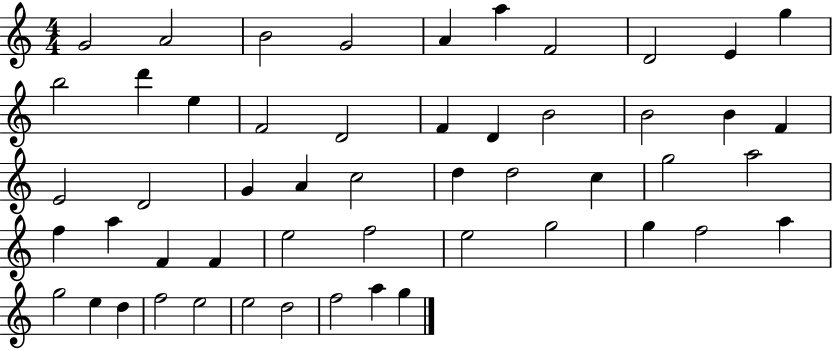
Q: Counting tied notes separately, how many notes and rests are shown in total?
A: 52